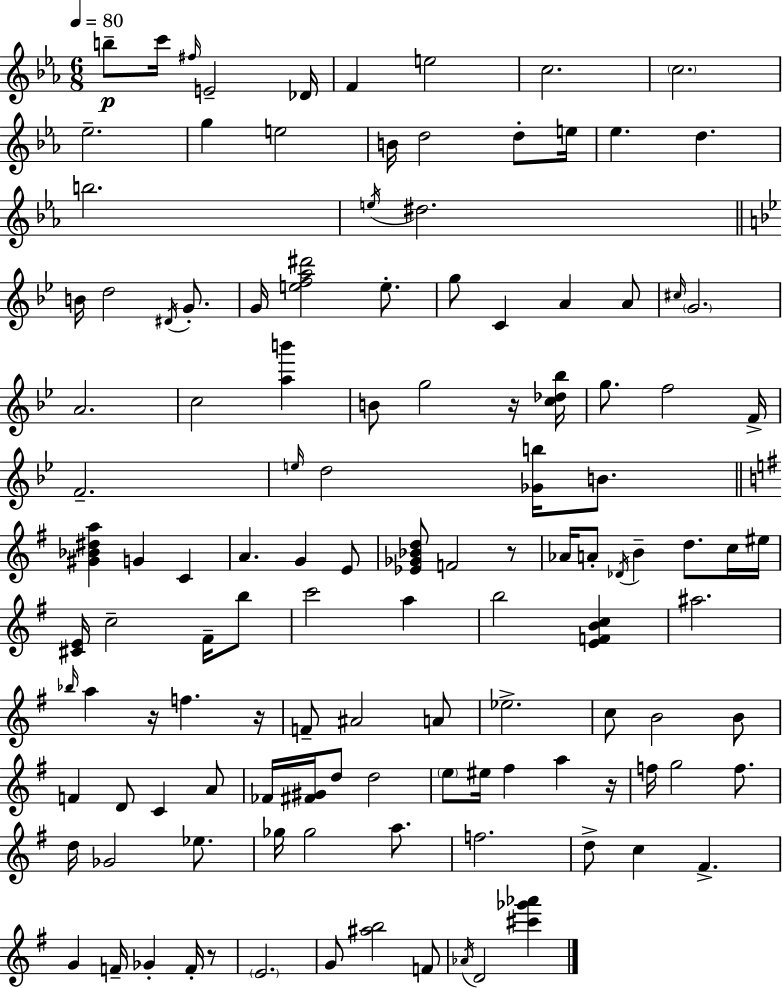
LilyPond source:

{
  \clef treble
  \numericTimeSignature
  \time 6/8
  \key c \minor
  \tempo 4 = 80
  b''8--\p c'''16 \grace { fis''16 } e'2-- des'16 | f'4 e''2 | c''2. | \parenthesize c''2. | \break ees''2.-- | g''4 e''2 | b'16 d''2 d''8-. e''16 | ees''4. d''4. | \break b''2. | \acciaccatura { e''16 } dis''2. | \bar "||" \break \key bes \major b'16 d''2 \acciaccatura { dis'16 } g'8.-. | g'16 <e'' f'' a'' dis'''>2 e''8.-. | g''8 c'4 a'4 a'8 | \grace { cis''16 } \parenthesize g'2. | \break a'2. | c''2 <a'' b'''>4 | b'8 g''2 r16 <c'' des'' bes''>16 | g''8. f''2 f'16-> | \break f'2.-- | \grace { e''16 } d''2 <ges' b''>16 b'8. | \bar "||" \break \key e \minor <gis' bes' dis'' a''>4 g'4 c'4 | a'4. g'4 e'8 | <ees' ges' bes' d''>8 f'2 r8 | aes'16 a'8-. \acciaccatura { des'16 } b'4-- d''8. c''16 eis''16 | \break <cis' e'>16 c''2-- fis'16-- b''8 | c'''2 a''4 | b''2 <e' f' b' c''>4 | ais''2. | \break \grace { bes''16 } a''4 r16 f''4. r16 | f'8-- ais'2 a'8 | ees''2.-> | c''8 b'2 b'8 | \break f'4 d'8 c'4 a'8 | fes'16 <fis' gis'>16 d''8 d''2 | \parenthesize e''8 eis''16 fis''4 a''4 r16 | f''16 g''2 f''8. | \break d''16 ges'2 ees''8. | ges''16 ges''2 a''8. | f''2. | d''8-> c''4 fis'4.-> | \break g'4 f'16-- ges'4-. f'16-. r8 | \parenthesize e'2. | g'8 <ais'' b''>2 f'8 | \acciaccatura { aes'16 } d'2 <cis''' ges''' aes'''>4 | \break \bar "|."
}